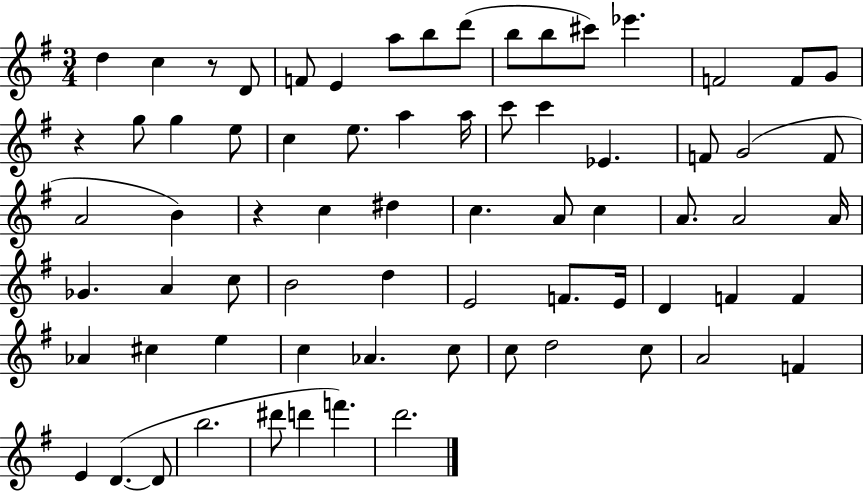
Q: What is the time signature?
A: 3/4